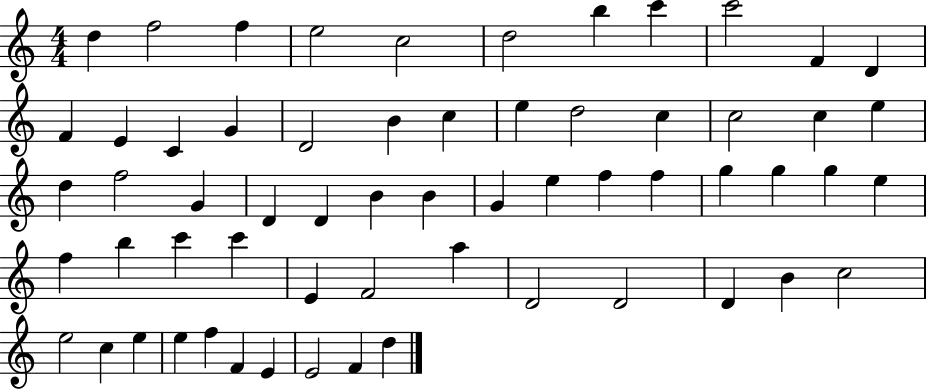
D5/q F5/h F5/q E5/h C5/h D5/h B5/q C6/q C6/h F4/q D4/q F4/q E4/q C4/q G4/q D4/h B4/q C5/q E5/q D5/h C5/q C5/h C5/q E5/q D5/q F5/h G4/q D4/q D4/q B4/q B4/q G4/q E5/q F5/q F5/q G5/q G5/q G5/q E5/q F5/q B5/q C6/q C6/q E4/q F4/h A5/q D4/h D4/h D4/q B4/q C5/h E5/h C5/q E5/q E5/q F5/q F4/q E4/q E4/h F4/q D5/q